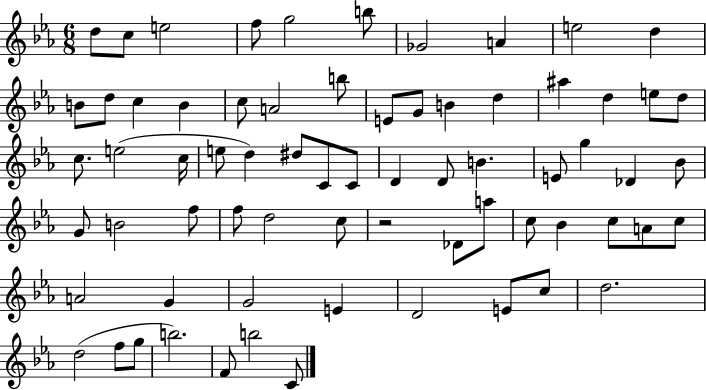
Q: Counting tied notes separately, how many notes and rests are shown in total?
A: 69